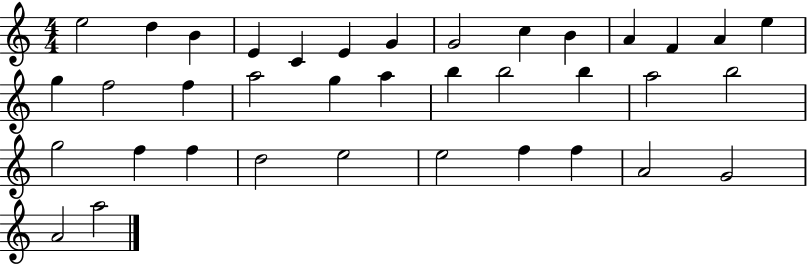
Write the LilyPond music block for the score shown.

{
  \clef treble
  \numericTimeSignature
  \time 4/4
  \key c \major
  e''2 d''4 b'4 | e'4 c'4 e'4 g'4 | g'2 c''4 b'4 | a'4 f'4 a'4 e''4 | \break g''4 f''2 f''4 | a''2 g''4 a''4 | b''4 b''2 b''4 | a''2 b''2 | \break g''2 f''4 f''4 | d''2 e''2 | e''2 f''4 f''4 | a'2 g'2 | \break a'2 a''2 | \bar "|."
}